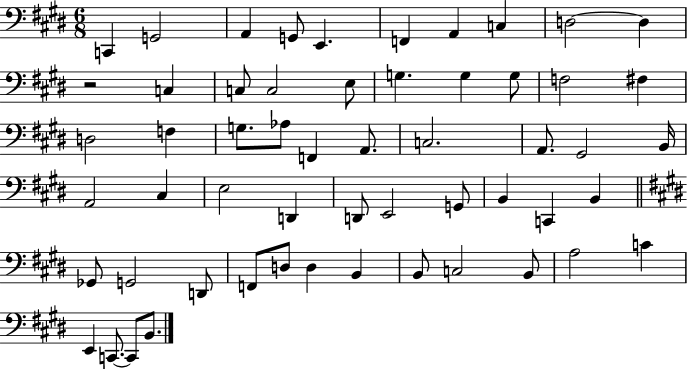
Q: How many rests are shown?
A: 1